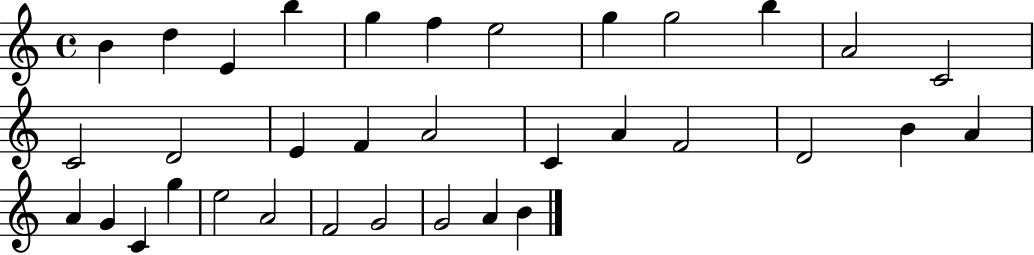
X:1
T:
M:C
L:1/8
K:C
B2 d2 E2 b2 | g2 f2 e4 | g2 g4 b2 | A4 C4 |
C4 D4 | E2 F2 A4 | C2 A2 F4 | D4 B2 A2 |
A2 G2 C2 g2 | e4 A4 | F4 G4 | G4 A2 B2 |]